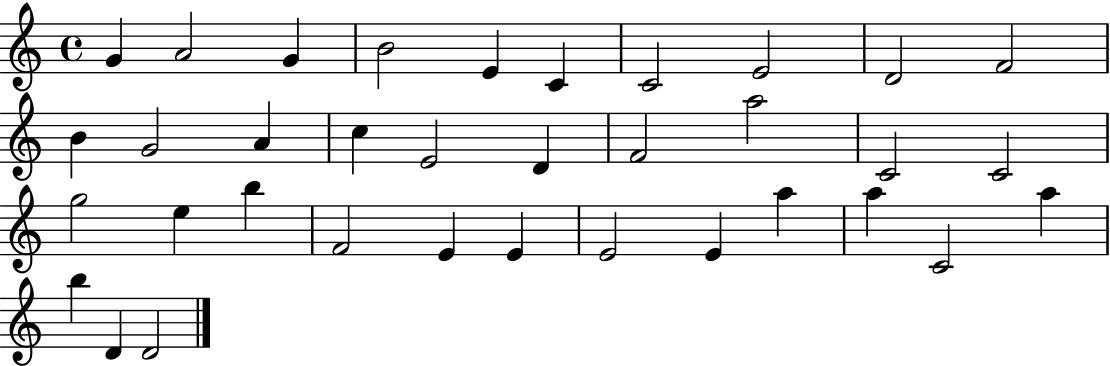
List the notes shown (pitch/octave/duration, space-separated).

G4/q A4/h G4/q B4/h E4/q C4/q C4/h E4/h D4/h F4/h B4/q G4/h A4/q C5/q E4/h D4/q F4/h A5/h C4/h C4/h G5/h E5/q B5/q F4/h E4/q E4/q E4/h E4/q A5/q A5/q C4/h A5/q B5/q D4/q D4/h